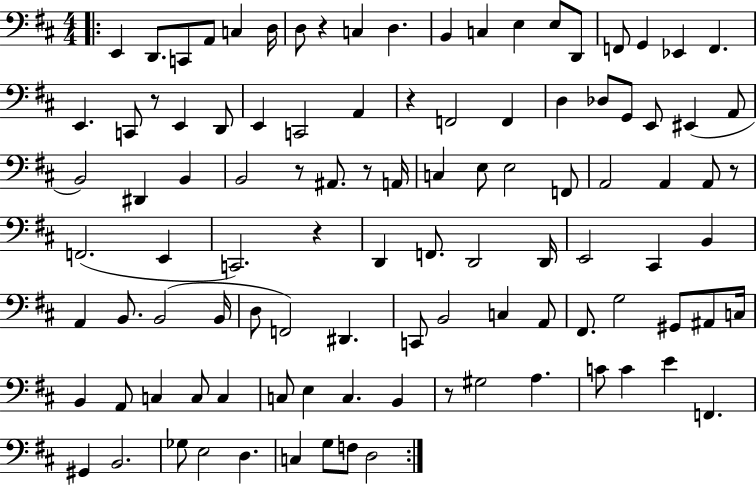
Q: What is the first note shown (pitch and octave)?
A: E2